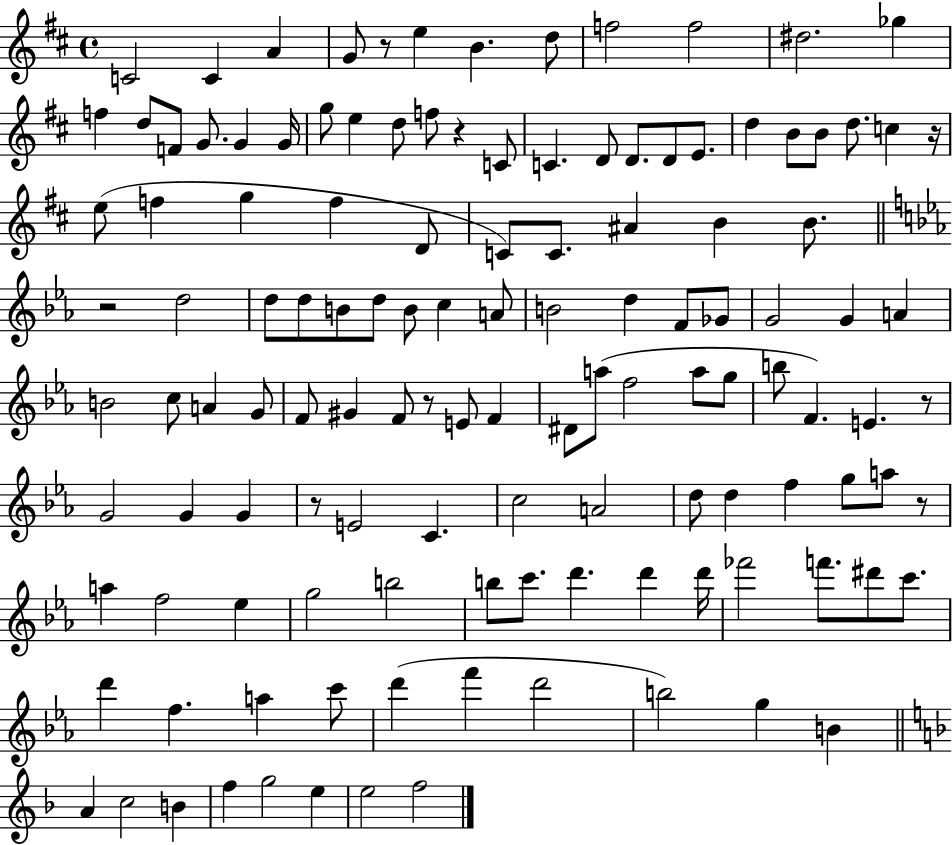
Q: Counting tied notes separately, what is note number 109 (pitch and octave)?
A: G5